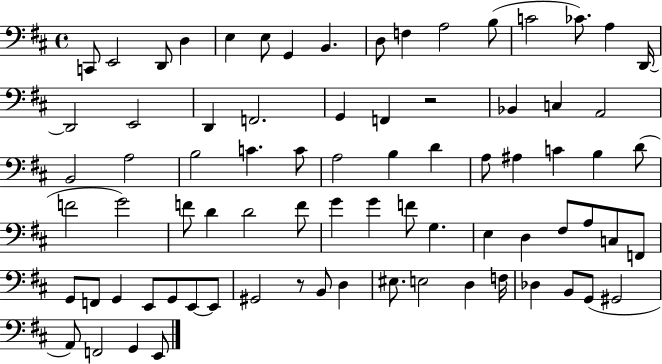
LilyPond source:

{
  \clef bass
  \time 4/4
  \defaultTimeSignature
  \key d \major
  c,8 e,2 d,8 d4 | e4 e8 g,4 b,4. | d8 f4 a2 b8( | c'2 ces'8.) a4 d,16~ | \break d,2 e,2 | d,4 f,2. | g,4 f,4 r2 | bes,4 c4 a,2 | \break b,2 a2 | b2 c'4. c'8 | a2 b4 d'4 | a8 ais4 c'4 b4 d'8( | \break f'2 g'2) | f'8 d'4 d'2 f'8 | g'4 g'4 f'8 g4. | e4 d4 fis8 a8 c8 f,8 | \break g,8 f,8 g,4 e,8 g,8 e,8~ e,8 | gis,2 r8 b,8 d4 | eis8. e2 d4 f16 | des4 b,8 g,8( gis,2 | \break a,8) f,2 g,4 e,8 | \bar "|."
}